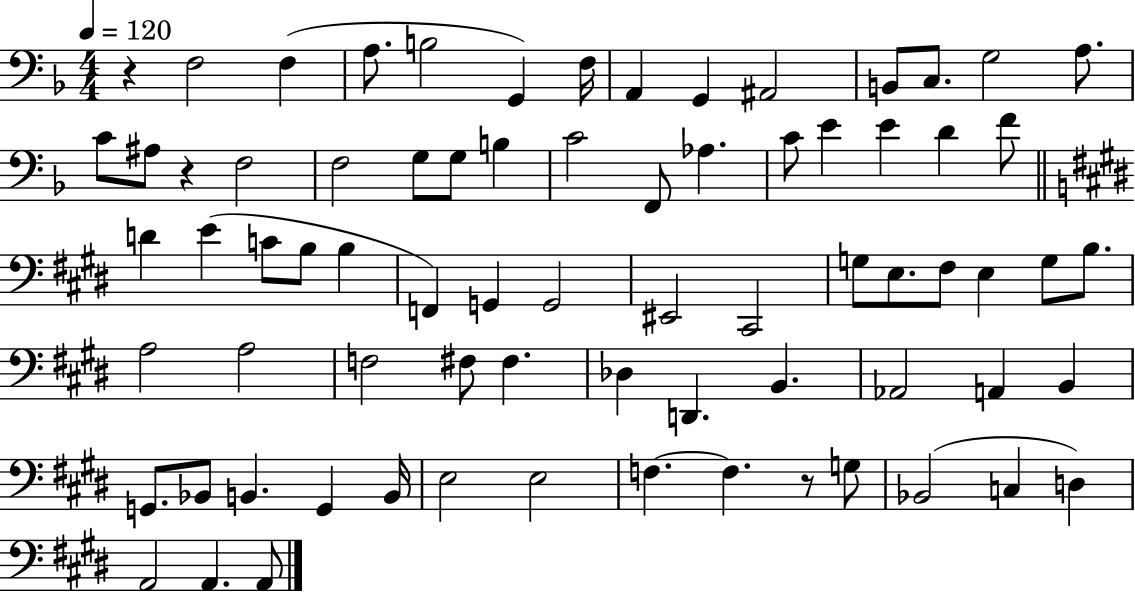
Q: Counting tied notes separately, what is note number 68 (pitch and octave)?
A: D3